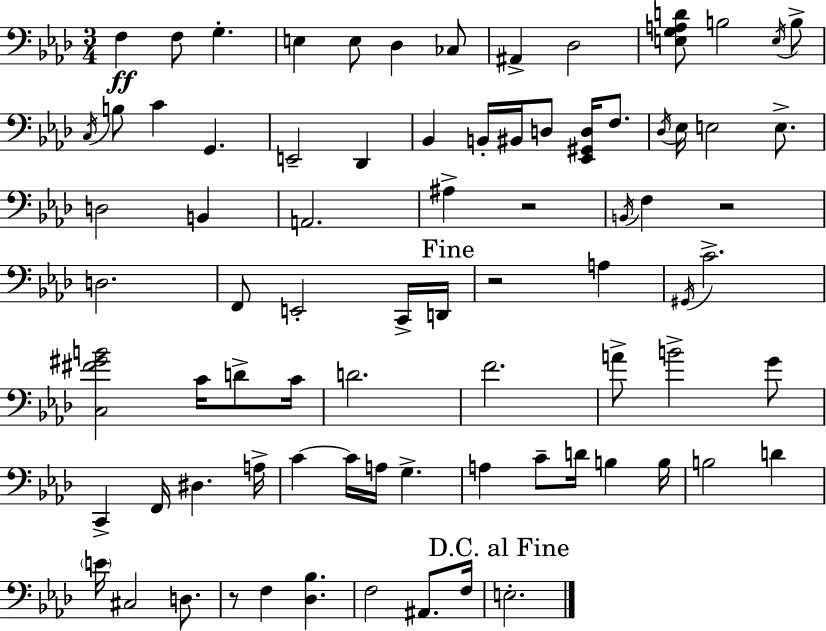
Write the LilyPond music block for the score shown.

{
  \clef bass
  \numericTimeSignature
  \time 3/4
  \key f \minor
  f4\ff f8 g4.-. | e4 e8 des4 ces8 | ais,4-> des2 | <e g a d'>8 b2 \acciaccatura { e16 } b8-> | \break \acciaccatura { c16 } b8 c'4 g,4. | e,2-- des,4 | bes,4 b,16-. bis,16 d8 <ees, gis, d>16 f8. | \acciaccatura { des16 } ees16 e2 e8.-> | \break d2 b,4 | a,2. | ais4-> r2 | \acciaccatura { b,16 } f4 r2 | \break d2. | f,8 e,2-. c,16-> d,16 | \once \override Score.RehearsalMark.break-visibility = #begin-of-line-invisible \once \override Score.RehearsalMark.self-alignment-X = #RIGHT \mark "Fine" r2 a4 | \acciaccatura { gis,16 } c'2.-> | \break <c fis' gis' b'>2 c'16 d'8-> c'16 | d'2. | f'2. | a'8-> b'2-> g'8 | \break c,4-> f,16 dis4. a16-> | c'4~ c'16 a16 g4.-> | a4 c'8-- d'16 b4 b16 | b2 d'4 | \break \parenthesize e'16 cis2 d8. | r8 f4 <des bes>4. | f2 ais,8. f16 | e2.-. | \break \once \override Score.RehearsalMark.break-visibility = #begin-of-line-invisible \once \override Score.RehearsalMark.self-alignment-X = #RIGHT \mark "D.C. al Fine" \bar "|."
}